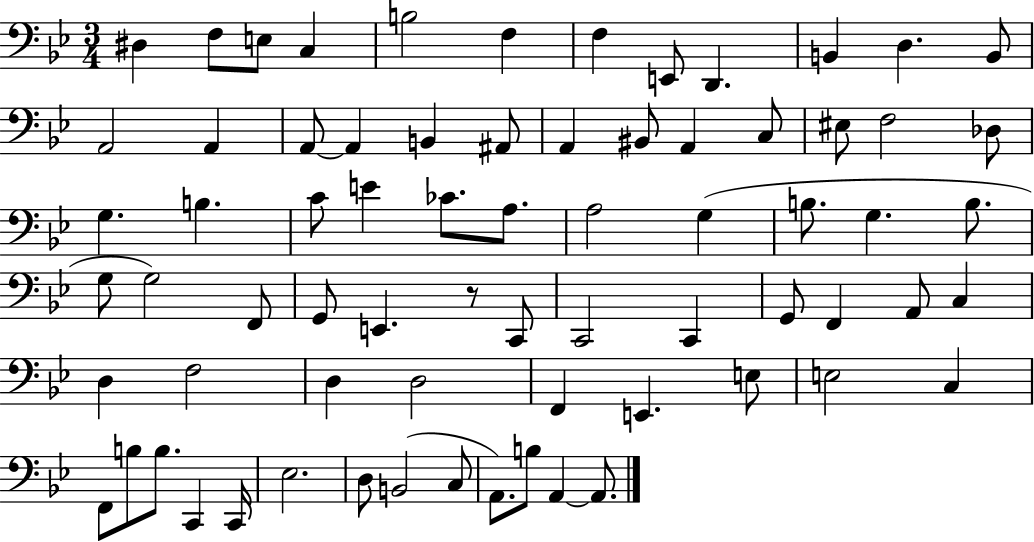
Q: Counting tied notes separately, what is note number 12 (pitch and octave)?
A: B2